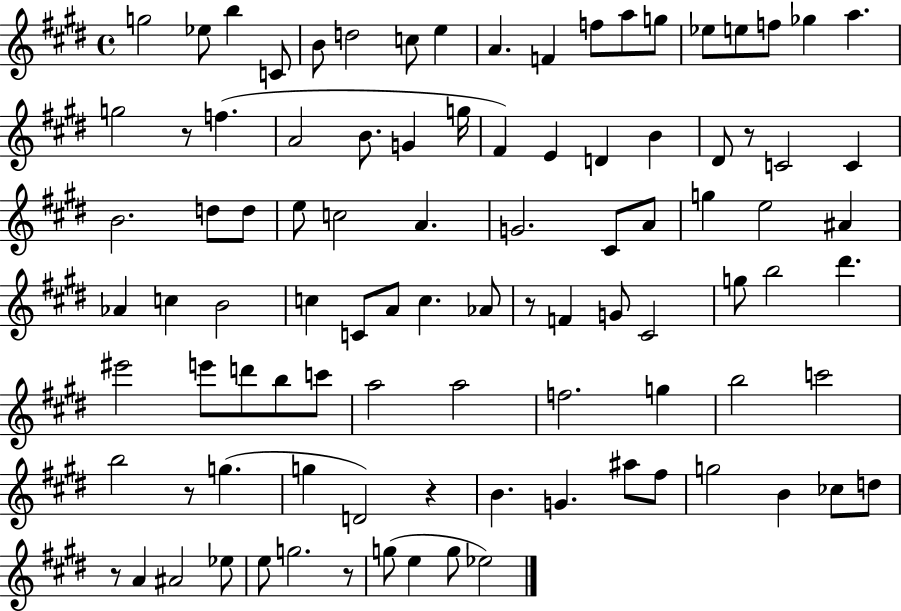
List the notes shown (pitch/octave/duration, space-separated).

G5/h Eb5/e B5/q C4/e B4/e D5/h C5/e E5/q A4/q. F4/q F5/e A5/e G5/e Eb5/e E5/e F5/e Gb5/q A5/q. G5/h R/e F5/q. A4/h B4/e. G4/q G5/s F#4/q E4/q D4/q B4/q D#4/e R/e C4/h C4/q B4/h. D5/e D5/e E5/e C5/h A4/q. G4/h. C#4/e A4/e G5/q E5/h A#4/q Ab4/q C5/q B4/h C5/q C4/e A4/e C5/q. Ab4/e R/e F4/q G4/e C#4/h G5/e B5/h D#6/q. E#6/h E6/e D6/e B5/e C6/e A5/h A5/h F5/h. G5/q B5/h C6/h B5/h R/e G5/q. G5/q D4/h R/q B4/q. G4/q. A#5/e F#5/e G5/h B4/q Cb5/e D5/e R/e A4/q A#4/h Eb5/e E5/e G5/h. R/e G5/e E5/q G5/e Eb5/h